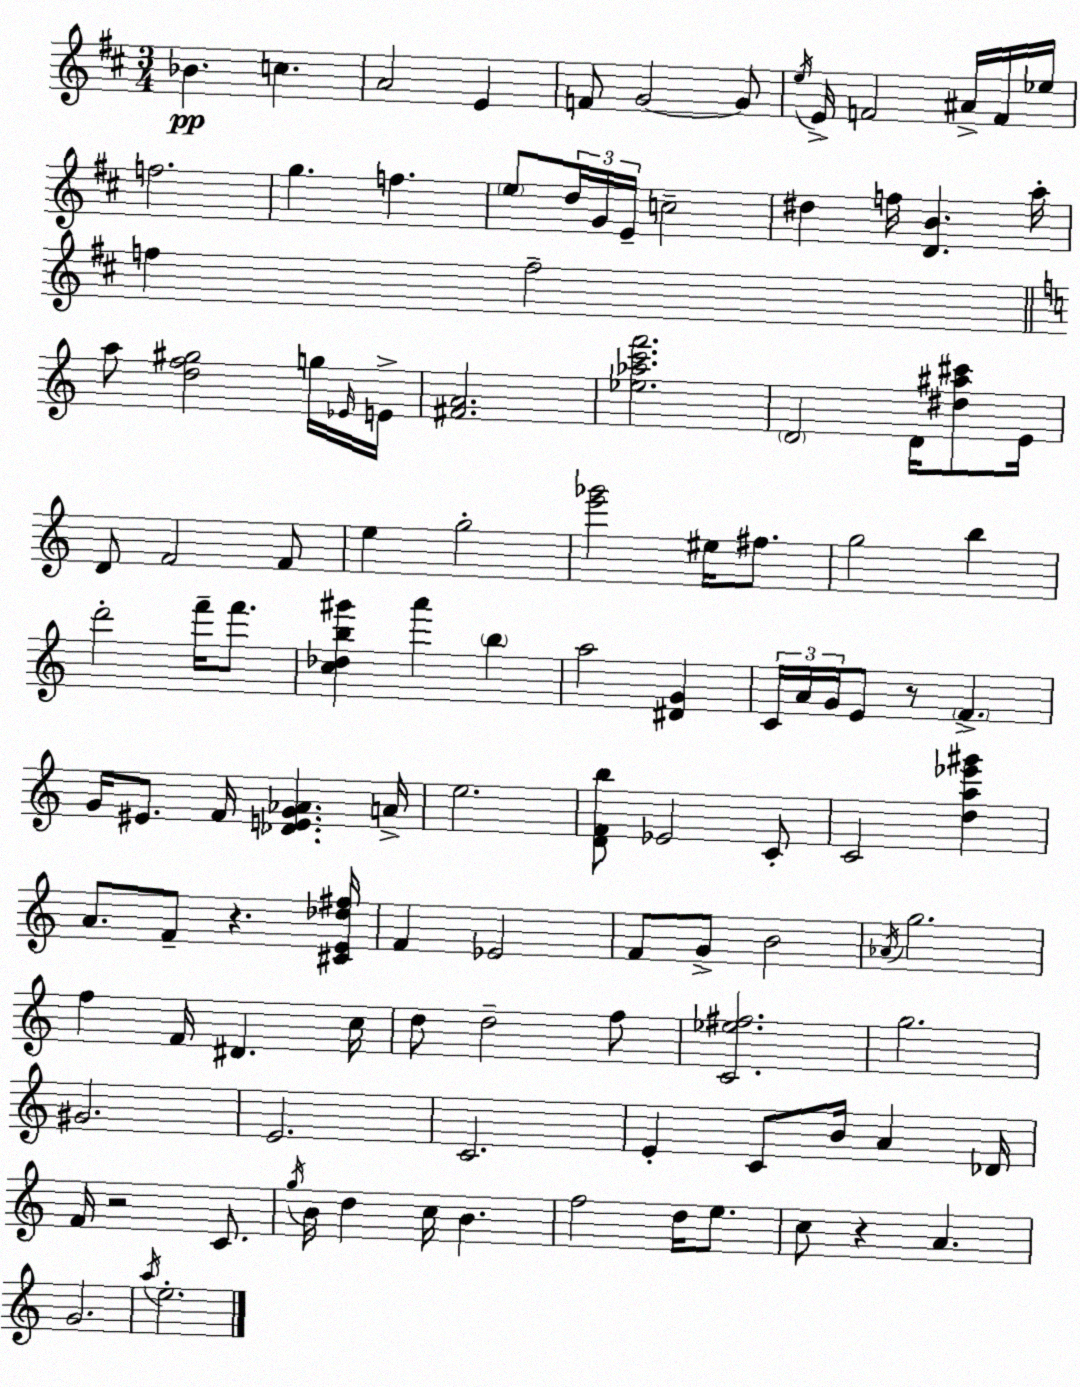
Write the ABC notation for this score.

X:1
T:
M:3/4
L:1/8
K:D
!pp!_B3 =c3 | A4 E2 | =F G4- G | {/e/2} !accent!E/2 =F4 !accent!^A/2 =F/2 _e/2 |
=f6 | g3 =f3 | e (3d/2 G/2 !tenuto!E/2 !tenuto!=c4 | ^d2 =f/2 [=DB]3 .a/2 |
=f2 !tenuto!=f4 ||
K:Am
a [df^g]4 =g/2 {_E/2} !accent!=E/2 | [^FA]6 | [_e_ac'f']6 | D4 D/2 [^d^a^c'] E/2 |
D F4 F | e2 .g4 | [e'_g']4 ^e/2 ^f3/2 | g4 b2 |
.d'4 !tenuto!f'/2 f'3/2 | [c_db^g']2 a'2 b2 | a4 [^DG]2 | (3C/2 A/2 G/2 E z !accent!F3 |
G/2 ^E3/2 F/2 [_D=EG_A]3 !accent!=A/2 | e6 | [DFb] _E4 .C | C4 [da_e'^g']2 |
A3/2 !tenuto!F z3 [^CE_d^f]/2 | F2 _E4 | F !accent!G B4 | {/_A/2} g6 |
f2 F/2 ^D3 c/2 | d !tenuto!d4 f | [C_e^f]6 | g6 |
^G6 | E6 | C6 | .E2 C B/2 A2 _D/2 |
F/2 z4 C3/2 | {/g/2} B/2 d2 c/2 B3 | f4 d/2 e3/2 | c z2 A3 |
G6 | {/a/2} .e6 |]